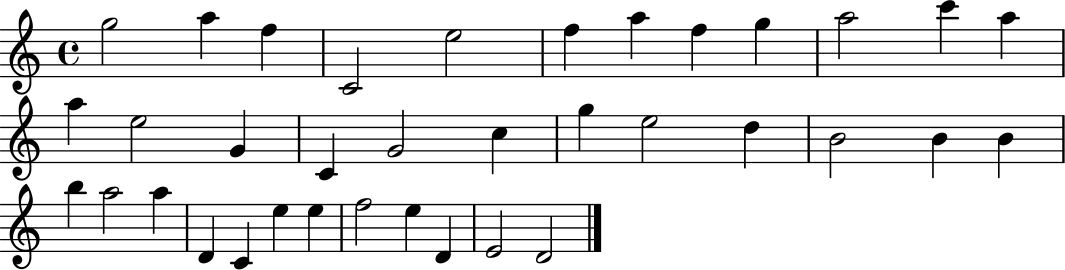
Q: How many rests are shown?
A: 0